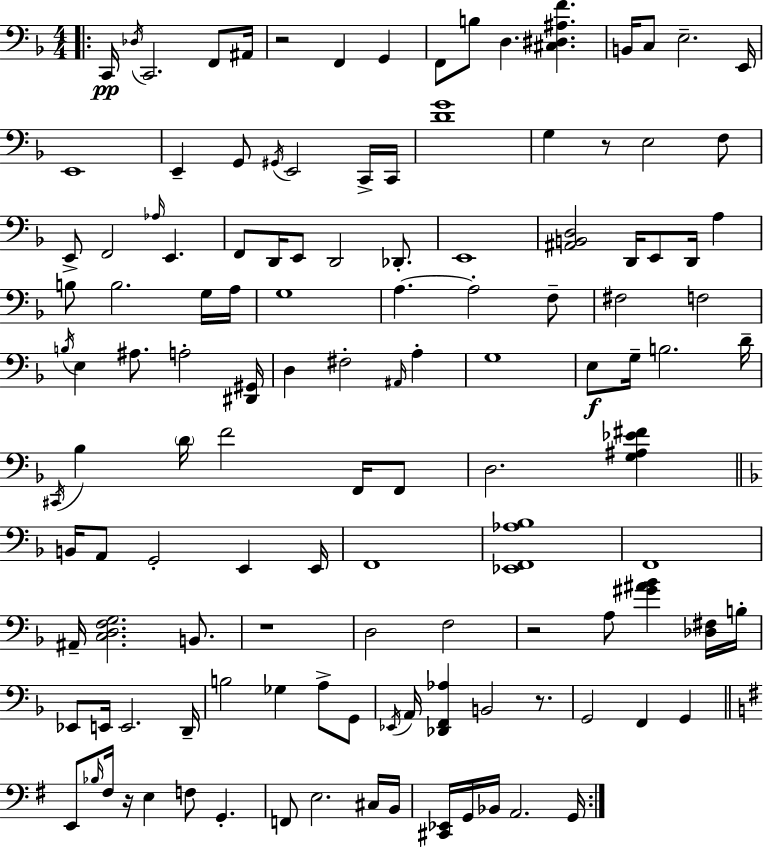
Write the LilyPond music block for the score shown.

{
  \clef bass
  \numericTimeSignature
  \time 4/4
  \key f \major
  \repeat volta 2 { \bar ".|:" c,16\pp \acciaccatura { des16 } c,2. f,8 ais,16 | r2 f,4 g,4 | f,8 b8 d4. <cis dis ais f'>4. | b,16 c8 e2.-- e,16 | \break e,1 | e,4-- g,8 \acciaccatura { gis,16 } e,2 c,16-> c,16 | <d' g'>1 | g4 r8 e2 f8 | \break e,8-> f,2 \grace { aes16 } e,4. | f,8 d,16 e,8 d,2 des,8.-. | e,1 | <ais, b, d>2 d,16 e,8 d,16 a4 | \break b8 b2. g16 a16 | g1 | a4.~ a2-. f8-- | fis2 f2 | \break \acciaccatura { b16 } e4 ais8. a2-. <dis, gis,>16 | d4 fis2-. \grace { ais,16 } a4-. | g1 | e8\f g16-- b2. d'16-- | \break \acciaccatura { cis,16 } bes4 \parenthesize d'16 f'2 f,16 f,8 | d2. <g ais ees' fis'>4 | \bar "||" \break \key f \major b,16 a,8 g,2-. e,4 e,16 | f,1 | <ees, f, aes bes>1 | f,1 | \break ais,16-- <c d f g>2. b,8. | r1 | d2 f2 | r2 a8 <gis' ais' bes'>4 <des fis>16 b16-. | \break ees,8 e,16 e,2. d,16-- | b2 ges4 a8-> g,8 | \acciaccatura { ees,16 } a,16 <des, f, aes>4 b,2 r8. | g,2 f,4 g,4 | \break \bar "||" \break \key g \major e,8 \grace { bes16 } fis16 r16 e4 f8 g,4.-. | f,8 e2. cis16 b,16 | <cis, ees,>16 g,16 bes,16 a,2. g,16 | }
}